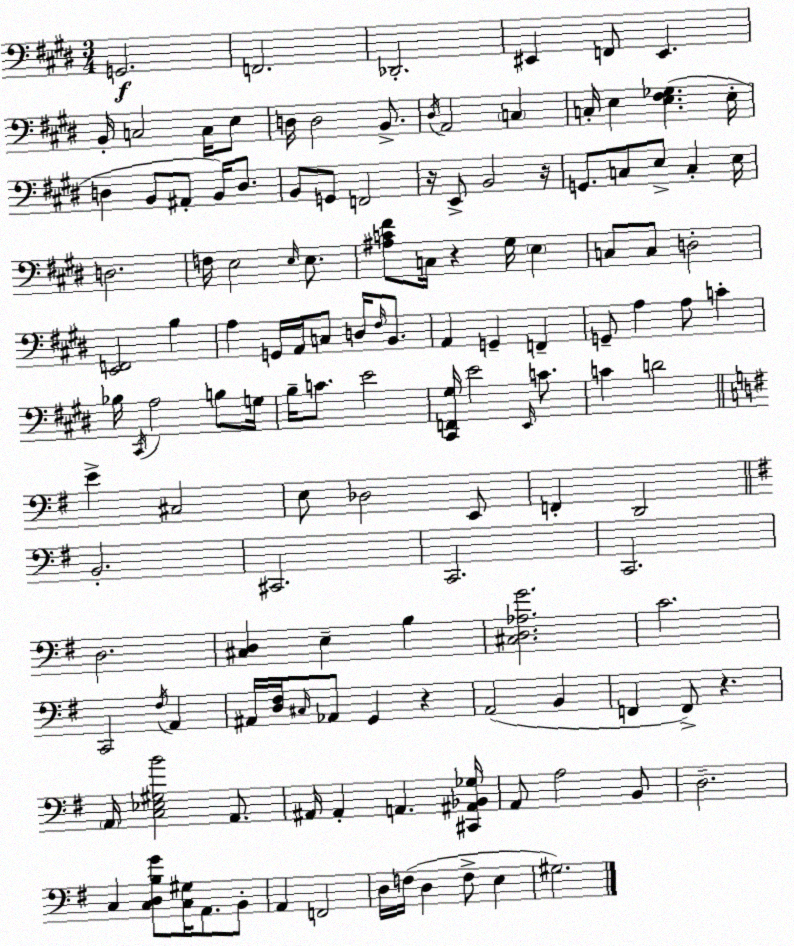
X:1
T:
M:3/4
L:1/8
K:E clef=bass
!f!=G,,6 | =F,,6 | ._D,,6 | ^E,,2 =F,, ^E,,3 |
.B,,/2 =C,4 =C,/2 E, | =D,/2 =D,4 !accent!B,,3/2 | {/D,/2} A,,4 =C,2 | .=C,/2 E,2 ([E,F,_G,]3 .E,/2 |
=D,2 B,, .^A,, B,,/2) =D,3/2 | B,, =G,, =F,,4 | z/2 !accent!E,, B,,4 z/2 | =G,,3/2 =C, !accent!E, .=C,2 E,/2 |
=D,6 | =F,/2 E,4 {E,/2} E,3/2 | [^A,=CF] =C,/2 z2 G,/2 E,2 | =C, =C, .=D,4 |
[E,,=F,,]4 B,2 | A,2 =G,,/2 A,,/2 =C, =D,/2 {F,/2} B,,3/2 | A,,2 !tenuto!=G,,2 !tenuto!=F,,2 | !tenuto!=G,, A,2 A, .=C2 |
_B,/2 {/C,,/2} A,4 =B, =G,/2 | !tenuto!B,/2 =C3/2 E4 | [C,,=F,,G,]/2 E4 {E,,/2} =C3/2 | =C2 =D4 ||
K:G clef=bass
!accent!E2 ^C,4 | E, _D,4 E,, | .=F,,2 D,,4 ||
K:Em clef=bass
.B,,6 | ^C,,6 | C,,6 | C,,6 |
D,6 | [^C,D,]2 !tenuto!E,2 B,2 | [^C,D,_A,G]6 | C6 |
C,,4 {/F,/2} A,,2 | ^A,,/2 [D,F,]/2 {^C,/2} _A,, G,,2 z2 | (A,,4 B,,2 | =F,,2 !accent!=F,,) z3 |
A,,/2 [C,_E,^G,B]4 A,,3/2 | ^A,,/2 .^A,,2 =A,,3 [^C,,^A,,_B,,_G,]/2 | A,, A,4 B,, | !tenuto!D,6 |
C,2 [C,D,B,G] [C,^G,]/2 A,,3/2 .B,, | A,,2 =F,,4 | D,/2 (=F,/2 D,2 !accent!=F, E,2 | ^G,6) |]